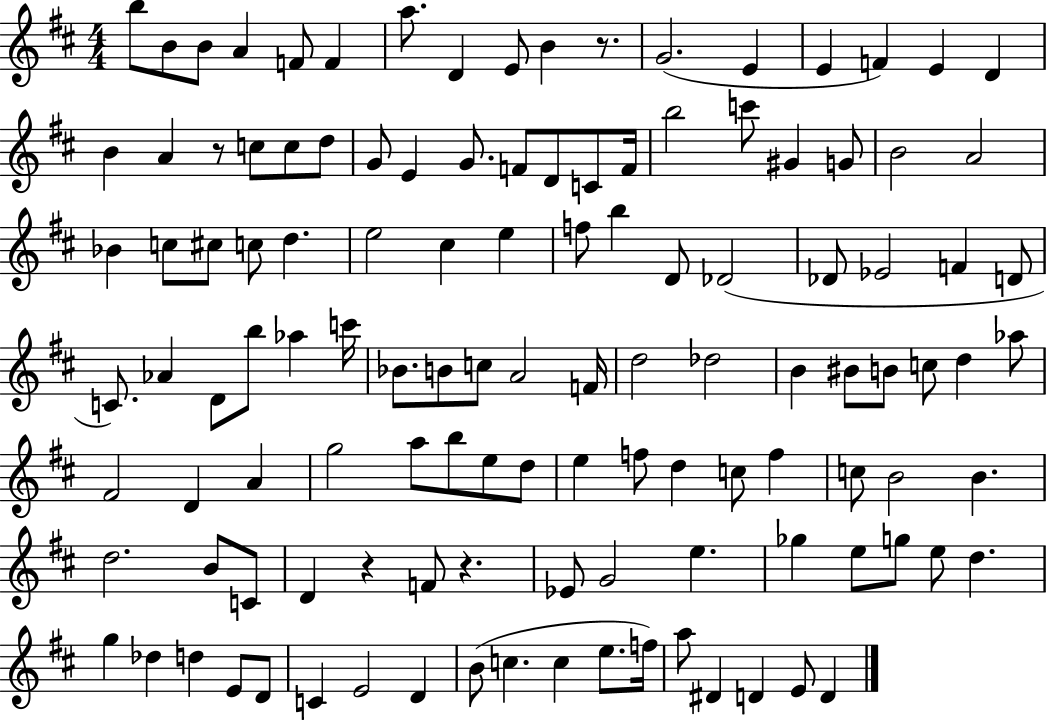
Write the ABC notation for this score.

X:1
T:
M:4/4
L:1/8
K:D
b B B A2 =F =F2 | a3/2 D2 E B2 z3/2 | (G6 E2 | E2 =F2) E2 D2 |
B2 A2 z =c =c d | G E2 G3/2 =F D =C =F/2 | b4 =c' ^G2 =G | B4 A4 |
_B2 =c ^c =c d3 | e4 c2 e2 | =f b2 D (_D4 | _D _E4 =F2 =D |
=C3/2) _A2 D b _a2 =c'/2 | _B3/2 =B =c A4 =F/2 | d4 _d4 | B2 ^B =B =c d2 _a |
F4 D2 A2 | g4 a b e d | e2 =f d2 =c =f2 | =c B4 B3 |
d6 B =C | D2 z2 =F z3 | _E G4 =e3 | _g2 e =g e d3 |
g2 _d2 =d2 E =D | =C2 E4 D2 | (B =c3 =c2 e3/2 =f/2) | a ^D2 =D2 E =D2 |]